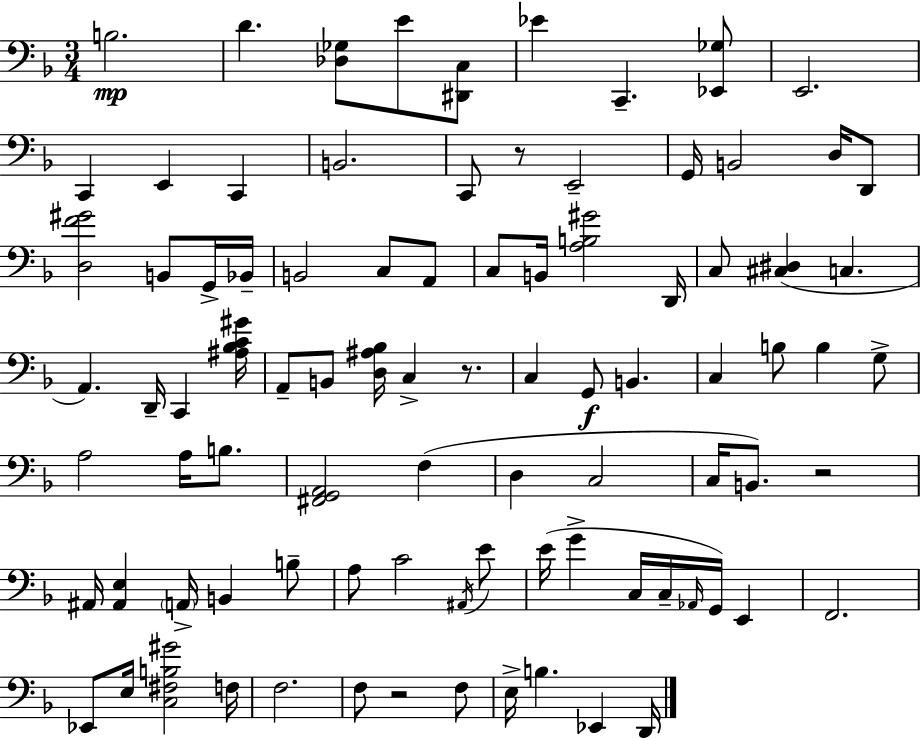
B3/h. D4/q. [Db3,Gb3]/e E4/e [D#2,C3]/e Eb4/q C2/q. [Eb2,Gb3]/e E2/h. C2/q E2/q C2/q B2/h. C2/e R/e E2/h G2/s B2/h D3/s D2/e [D3,F4,G#4]/h B2/e G2/s Bb2/s B2/h C3/e A2/e C3/e B2/s [A3,B3,G#4]/h D2/s C3/e [C#3,D#3]/q C3/q. A2/q. D2/s C2/q [A#3,Bb3,C4,G#4]/s A2/e B2/e [D3,A#3,Bb3]/s C3/q R/e. C3/q G2/e B2/q. C3/q B3/e B3/q G3/e A3/h A3/s B3/e. [F#2,G2,A2]/h F3/q D3/q C3/h C3/s B2/e. R/h A#2/s [A#2,E3]/q A2/s B2/q B3/e A3/e C4/h {A#2/s} E4/e E4/s G4/q C3/s C3/s {Ab2/s} G2/s E2/q F2/h. Eb2/e E3/s [C3,F#3,B3,G#4]/h F3/s F3/h. F3/e R/h F3/e E3/s B3/q. Eb2/q D2/s